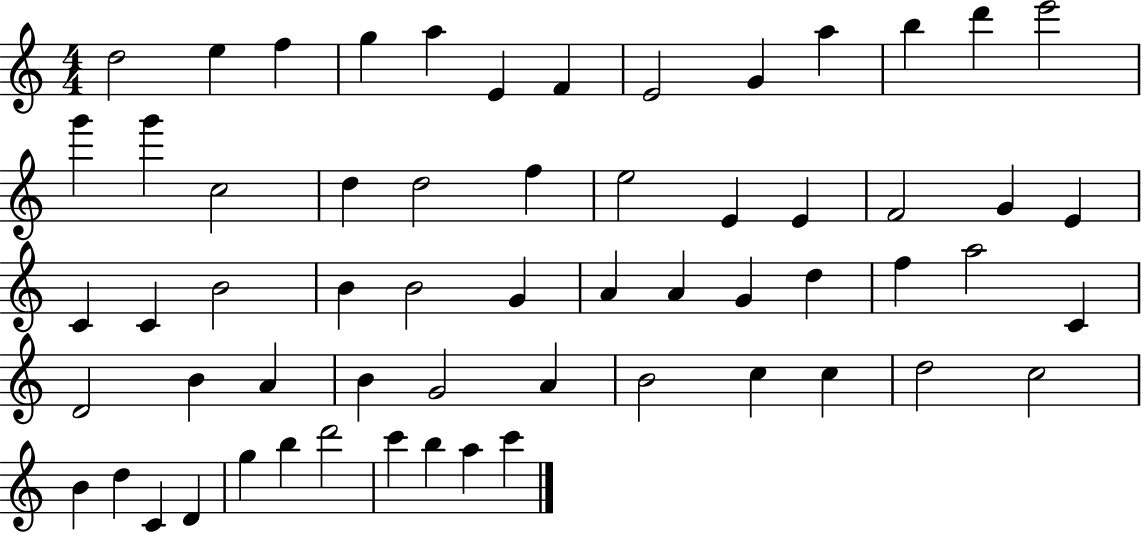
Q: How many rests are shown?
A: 0